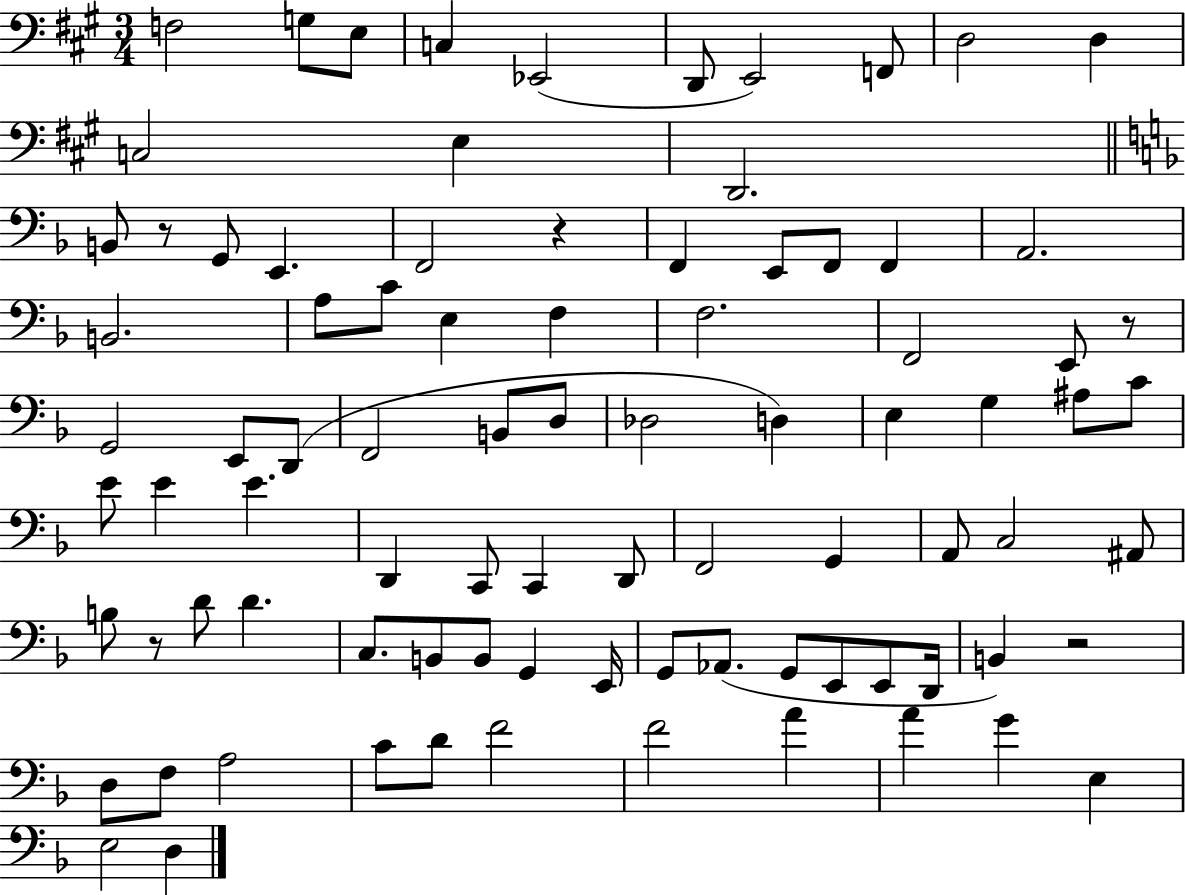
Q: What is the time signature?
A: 3/4